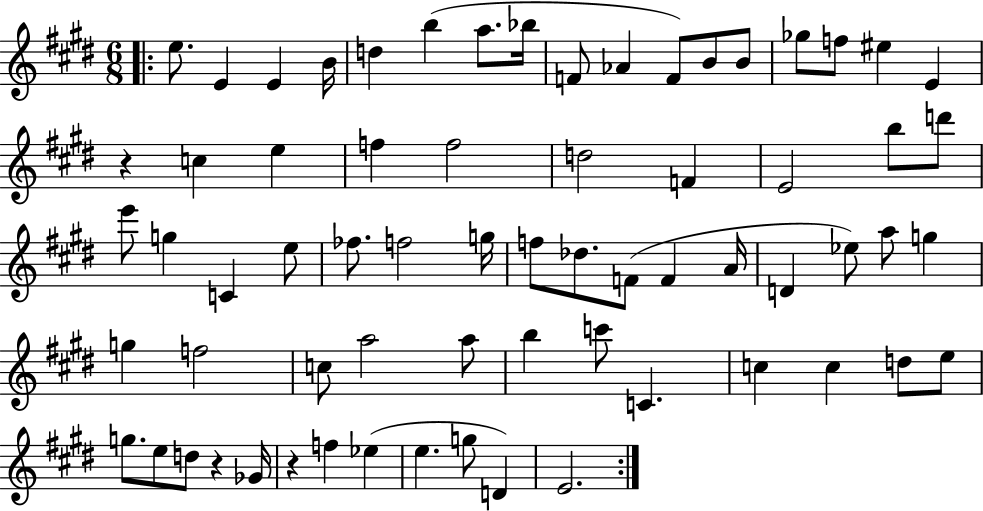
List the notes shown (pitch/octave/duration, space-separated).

E5/e. E4/q E4/q B4/s D5/q B5/q A5/e. Bb5/s F4/e Ab4/q F4/e B4/e B4/e Gb5/e F5/e E#5/q E4/q R/q C5/q E5/q F5/q F5/h D5/h F4/q E4/h B5/e D6/e E6/e G5/q C4/q E5/e Fb5/e. F5/h G5/s F5/e Db5/e. F4/e F4/q A4/s D4/q Eb5/e A5/e G5/q G5/q F5/h C5/e A5/h A5/e B5/q C6/e C4/q. C5/q C5/q D5/e E5/e G5/e. E5/e D5/e R/q Gb4/s R/q F5/q Eb5/q E5/q. G5/e D4/q E4/h.